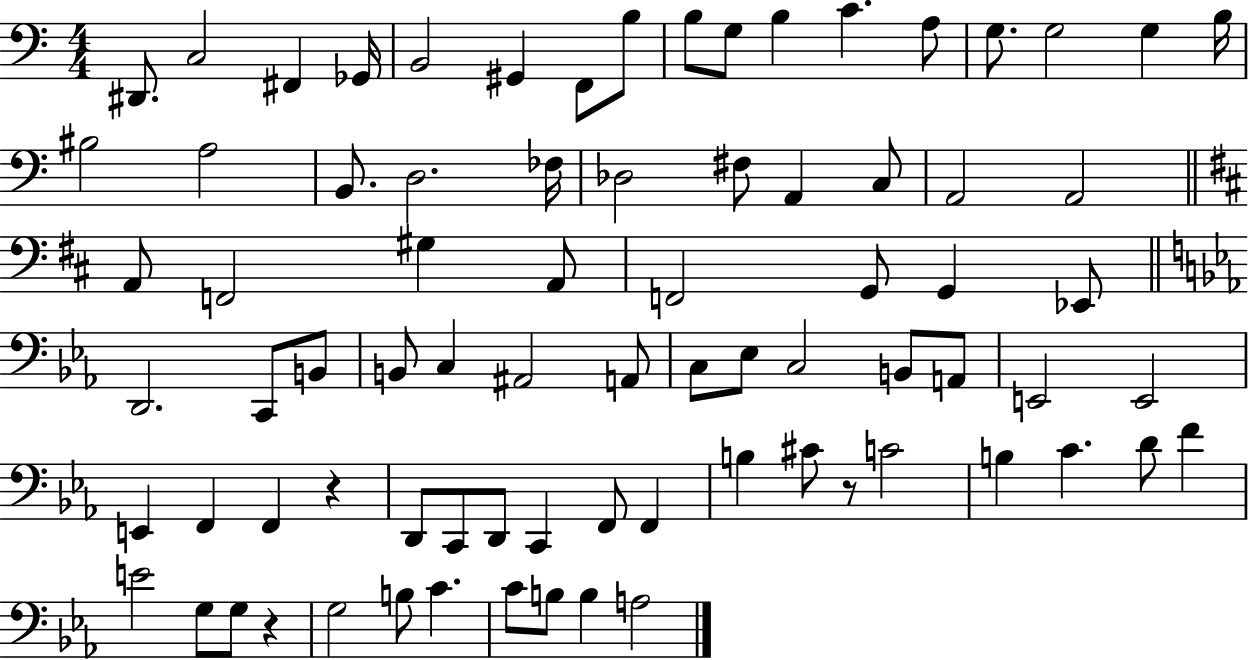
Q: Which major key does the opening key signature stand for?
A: C major